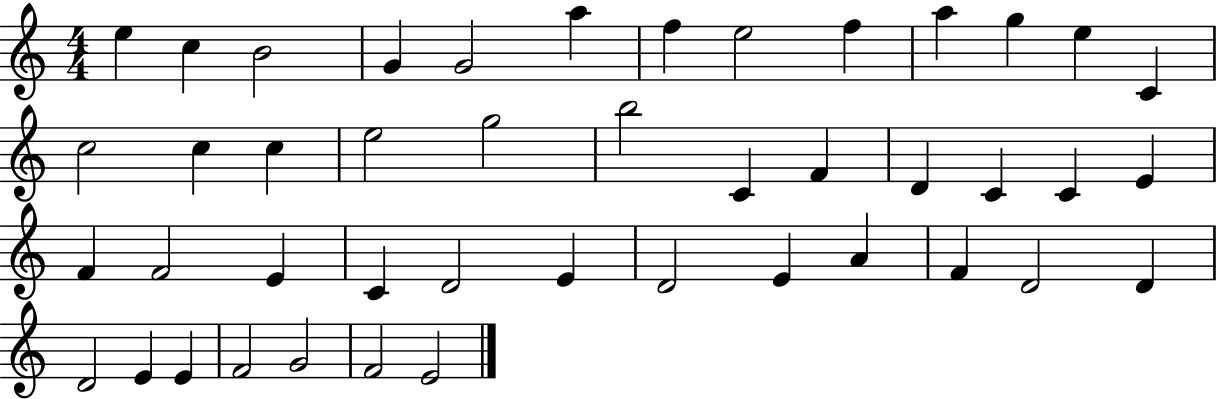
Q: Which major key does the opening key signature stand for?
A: C major